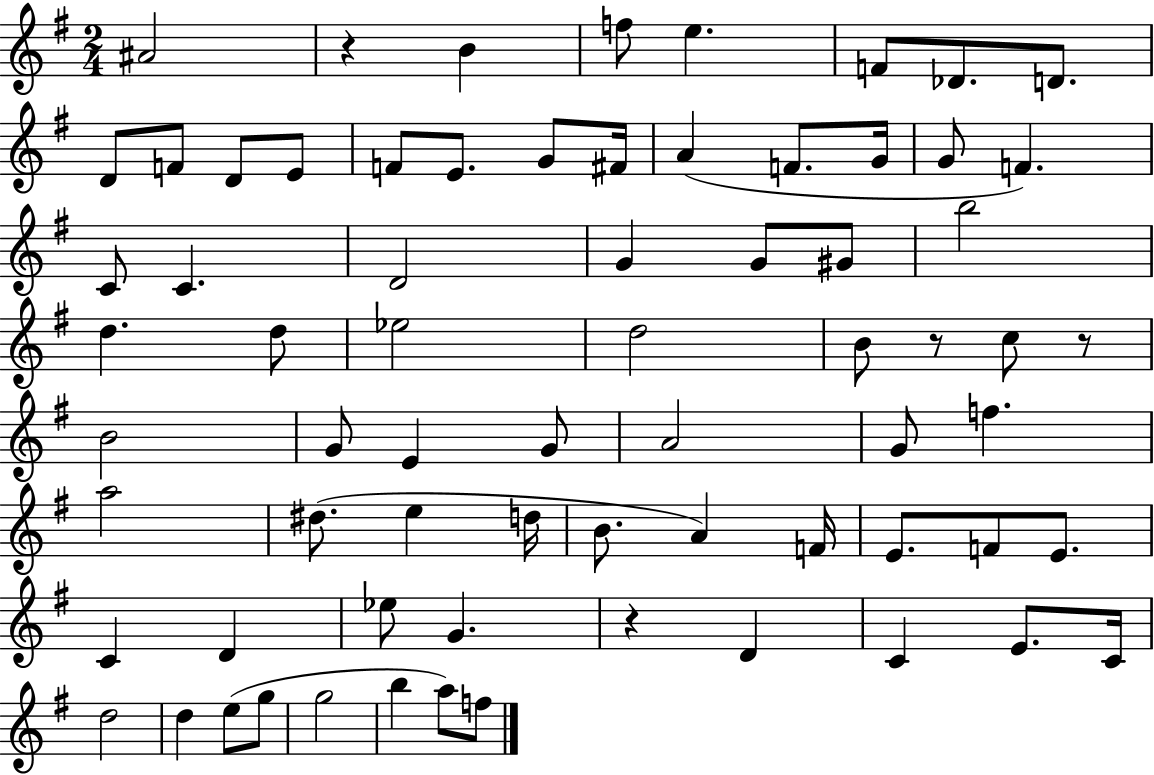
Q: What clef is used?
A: treble